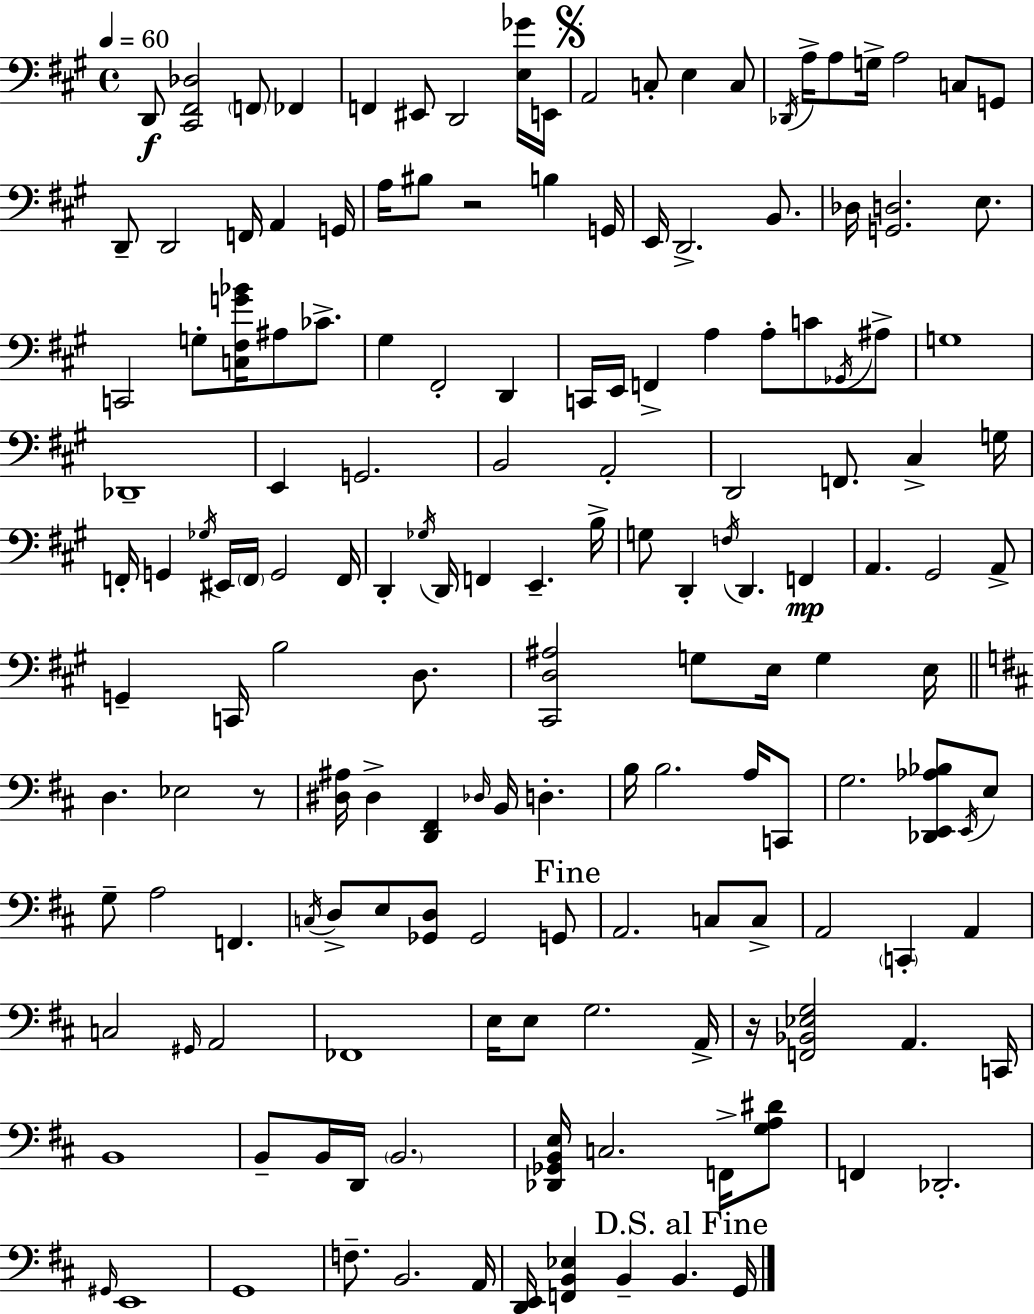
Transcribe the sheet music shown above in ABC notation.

X:1
T:
M:C
L:1/8
Q:1/4=60
K:A clef=bass
!f!D,, [C,,F,,_D,]4 =F,, _F,,2 | =F,,2 ^E,, D,,4 [=E,_G]/2 =E,,/2 !segno!| A,,4 .=C, E,2 =C, | {/_D,,/2} !accent!A,/2 A, !accent!=G,/2 A,4 =C, =G,, |
!tenuto!D,, D,,4 =F,,/2 A,,2 =G,,/2 | A,/2 ^B, z4 =B,2 =G,,/2 | E,,/2 !accent!D,,6 B,,3/2 | _D,/2 [=G,,=D,]6 E,3/2 |
=C,,4 .=G, [=C,F,=G_B]/2 ^A, !accent!_C3/2 | G,2 .F,,4 D,,2 | =C,,/2 E,,/2 !accent!=F,,2 A,2 .A, =C {/_G,,/2} !accent!^A, | =G,8 |
!tenuto!_D,,8 | E,,2 =G,,6 | B,,4 .A,,4 | D,,4 =F,,3/2 !accent!C,2 =G,/2 |
.=F,,/2 =G,,2 {/_G,/2} ^E,,/2 =F,,/2 =G,,4 =F,,/2 | .D,,2 {/_G,/2} D,,/2 =F,,2 !tenuto!E,,3 !accent!B,/2 | =G, .D,,2 {/=F,/2} D,,3 !mp!=F,,2 | A,,3 G,,4 !accent!A,, |
!tenuto!=G,,2 =C,,/2 B,4 D,3/2 | [C,,D,^A,]4 =G, E,/2 =G,2 E,/2 ||
K:D clef=bass
D,3 _E,4 z | [^D,^A,]/2 !accent!^D,2 [=D,,F,,]2 {_D,/2} B,,/2 .=D,3 | B,/2 B,6 A,/2 =C,, | G,6 [_D,,E,,_A,_B,] {/E,,/2} E, |
!tenuto!G, A,4 =F,,3 | {/=C,/2} !accent!D, E, [_G,,D,] _G,,4 =G,, "^Fine"| A,,6 =C, !accent!=C, | A,,4 .=C,,2 A,,2 |
=C,4 {^G,,/2} A,,4 | _F,,8 | E,/2 E, G,6 !accent!A,,/2 | z/2 [=F,,_B,,_E,G,]4 A,,3 =C,,/2 |
B,,8 | !tenuto!B,, B,,/2 D,,/2 B,,6 | [_D,,_G,,B,,E,]/2 =C,6 !accent!=F,,/2 [=G,A,^D] | =F,,2 ._D,,6 |
{^G,,/2} E,,8 | G,,8 | !tenuto!=F,3/2 B,,6 A,,/2 | [D,,E,,]/2 [=F,,B,,_E,]2 !tenuto!B,,2 B,,3 G,,/2 "^D.S. al Fine"|]